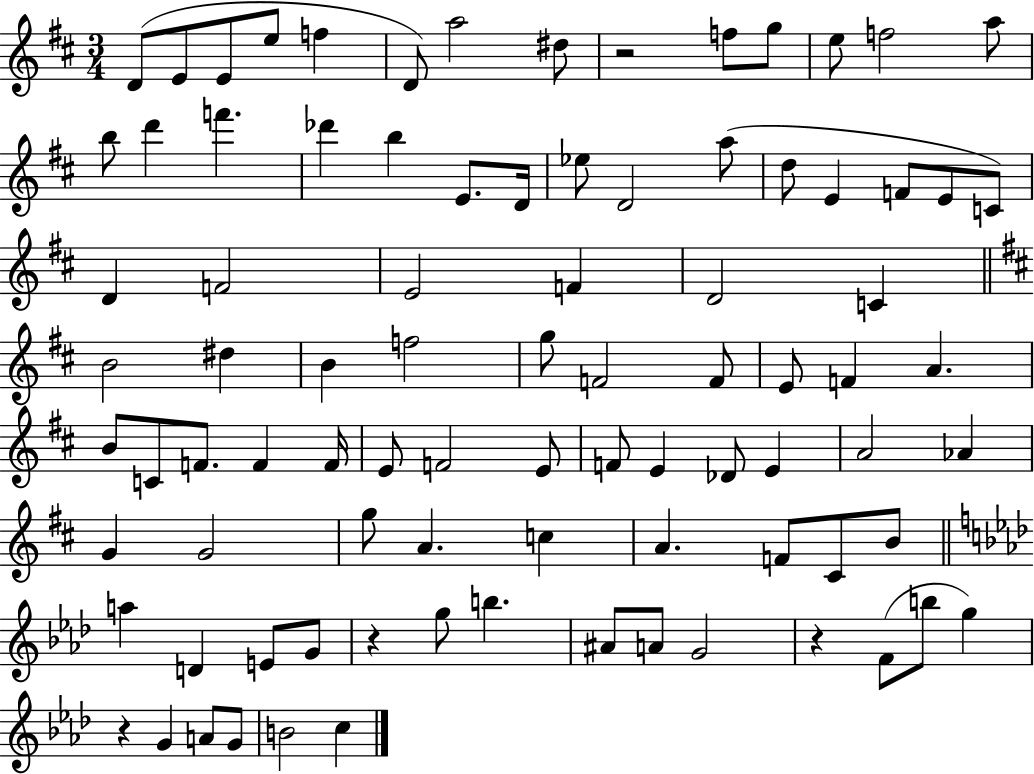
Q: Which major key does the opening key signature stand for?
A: D major